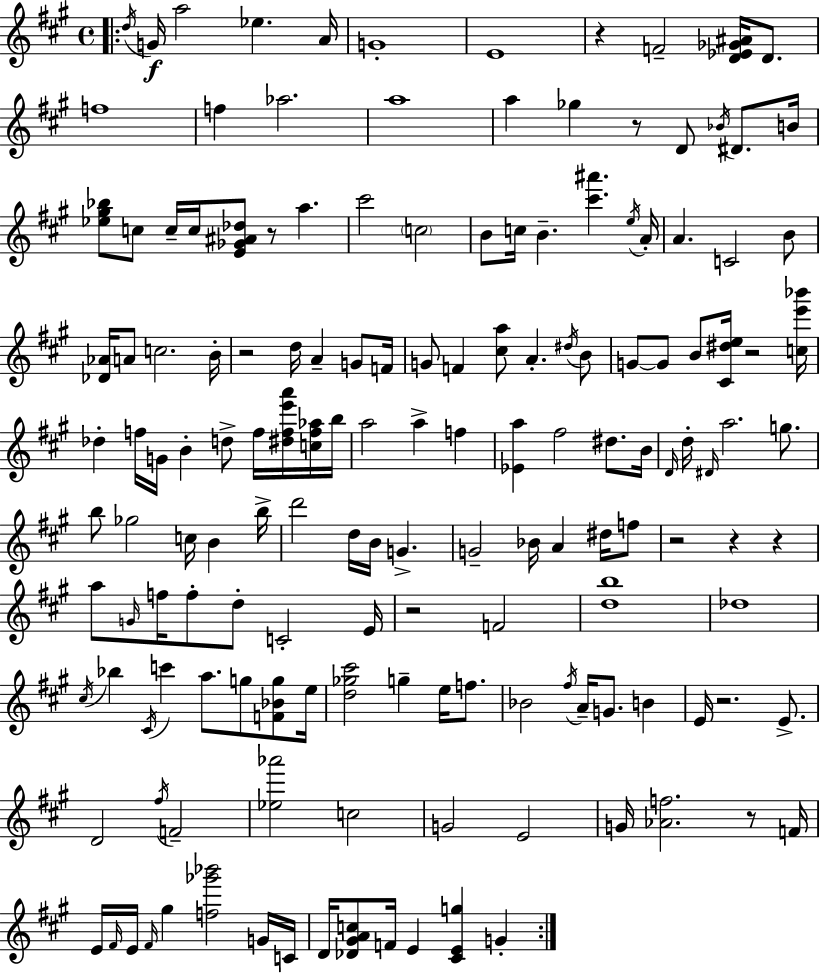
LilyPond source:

{
  \clef treble
  \time 4/4
  \defaultTimeSignature
  \key a \major
  \repeat volta 2 { \bar ".|:" \acciaccatura { d''16 }\f g'16 a''2 ees''4. a'16 | g'1-. | e'1 | r4 f'2-- <d' ees' ges' ais'>16 d'8. | \break f''1 | f''4 aes''2. | a''1 | a''4 ges''4 r8 d'8 \acciaccatura { bes'16 } dis'8. b'16 | \break <ees'' gis'' bes''>8 c''8 c''16-- c''16 <e' ges' ais' des''>8 r8 a''4. | cis'''2 \parenthesize c''2 | b'8 c''16 b'4.-- <cis''' ais'''>4. \acciaccatura { e''16 } a'16-. | a'4. c'2 b'8 | \break <des' aes'>16 a'8 c''2. b'16-. | r2 d''16 a'4-- g'8 f'16 | g'8 f'4 <cis'' a''>8 a'4.-. \acciaccatura { dis''16 } b'8 | g'8~ g'8 b'8 <cis' dis'' e''>16 r2 <c'' e''' bes'''>16 | \break des''4-. f''16 g'16 b'4-. d''8-> f''16 <dis'' f'' e''' a'''>16 <c'' f'' aes''>16 b''16 | a''2 a''4-> f''4 | <ees' a''>4 fis''2 dis''8. b'16 | \grace { d'16 } d''16-. \grace { dis'16 } a''2. g''8. | \break b''8 ges''2 c''16 b'4 b''16-> | d'''2 d''16 b'16 g'4.-> | g'2-- bes'16 a'4 dis''16 f''8 | r2 r4 r4 | \break a''8 \grace { g'16 } f''16 f''8-. d''8-. c'2-. e'16 | r2 f'2 | <d'' b''>1 | des''1 | \break \acciaccatura { cis''16 } bes''4 \acciaccatura { cis'16 } c'''4 a''8. g''8 <f' bes' g''>8 e''16 | <d'' ges'' cis'''>2 g''4-- e''16 f''8. | bes'2 \acciaccatura { fis''16 } a'16-- g'8. b'4 | e'16 r2. e'8.-> | \break d'2 \acciaccatura { fis''16 } f'2-- | <ees'' aes'''>2 c''2 | g'2 e'2 | g'16 <aes' f''>2. r8 f'16 | \break e'16 \grace { fis'16 } e'16 \grace { fis'16 } gis''4 <f'' ges''' bes'''>2 g'16 c'16 | d'16 <des' gis' a' c''>8 f'16 e'4 <cis' e' g''>4 g'4-. | }
}